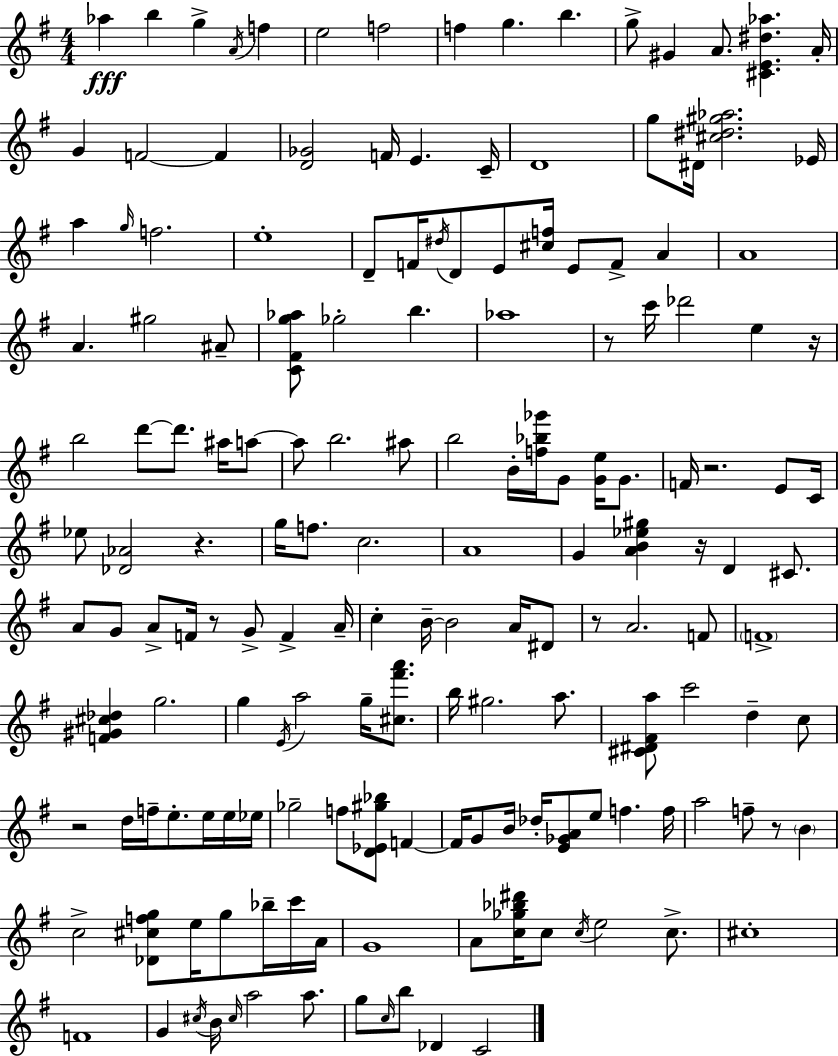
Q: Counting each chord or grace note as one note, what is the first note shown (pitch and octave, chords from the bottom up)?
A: Ab5